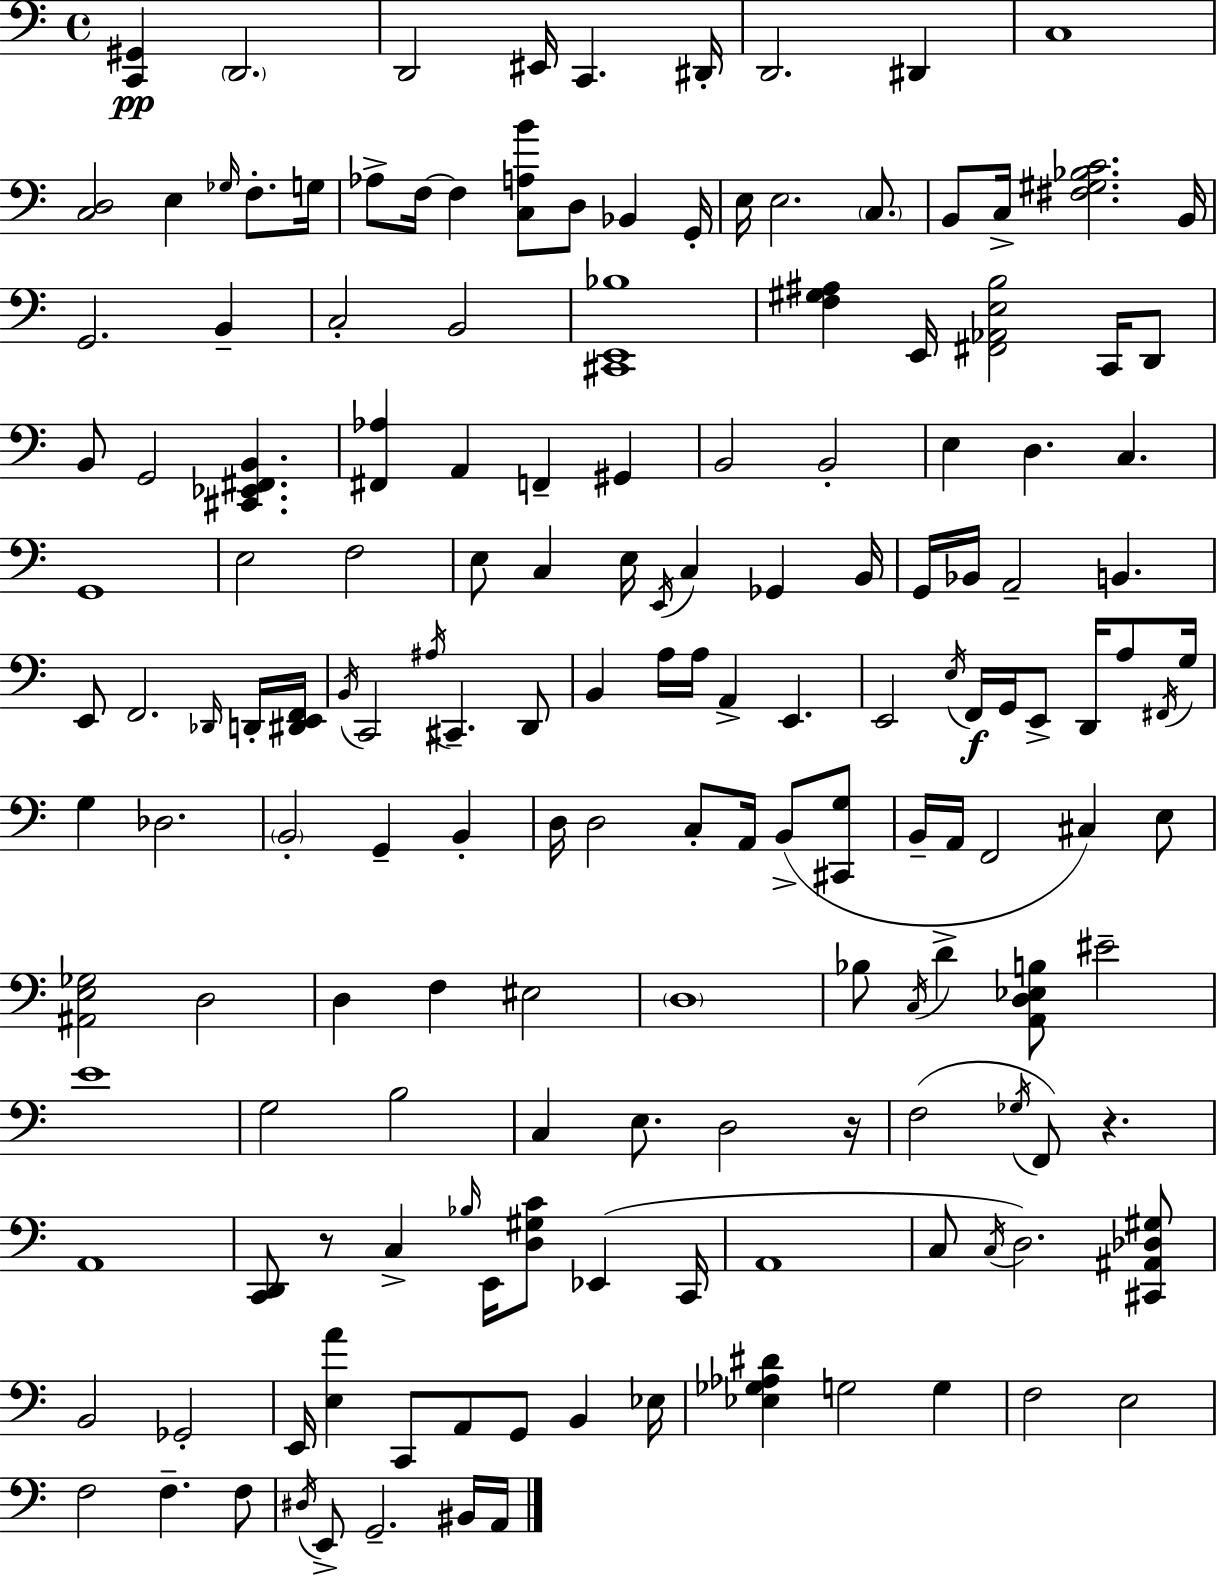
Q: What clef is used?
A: bass